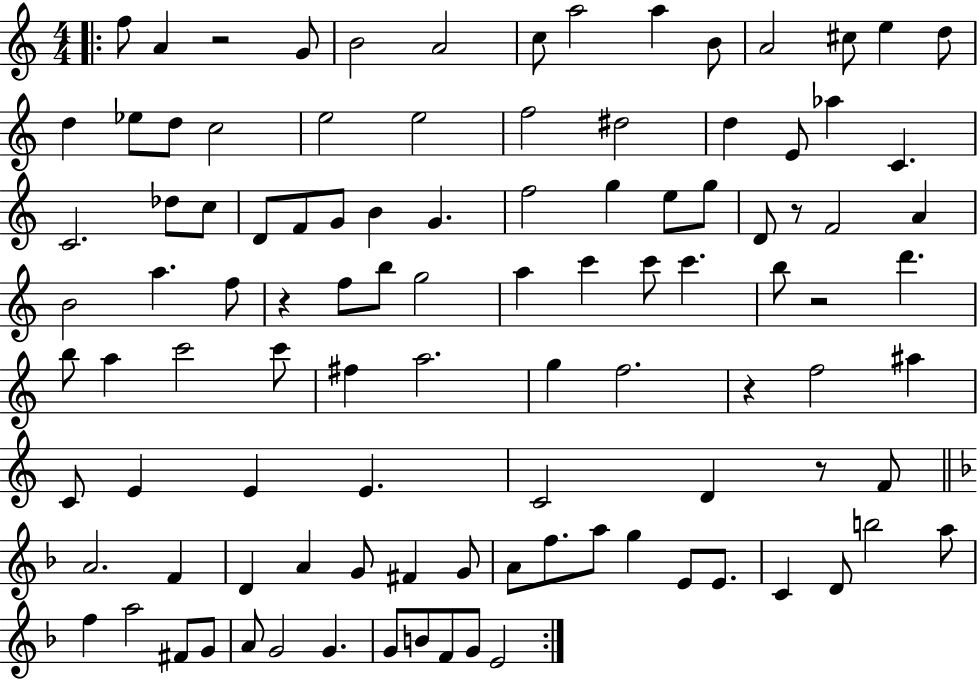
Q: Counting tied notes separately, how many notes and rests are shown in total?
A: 104